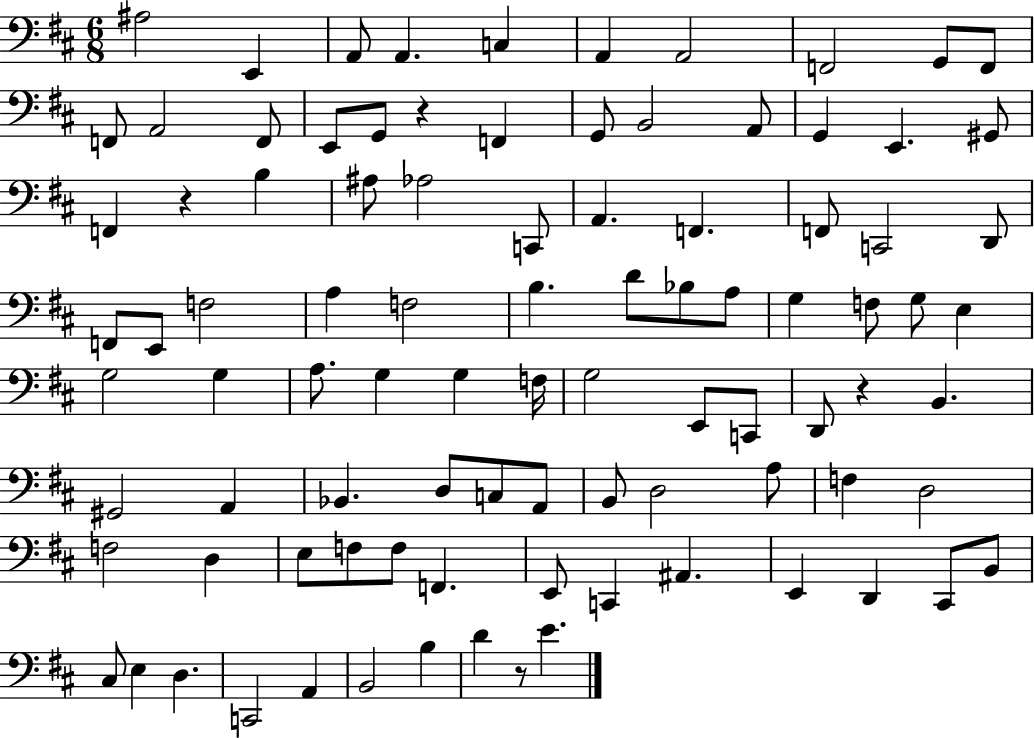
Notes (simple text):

A#3/h E2/q A2/e A2/q. C3/q A2/q A2/h F2/h G2/e F2/e F2/e A2/h F2/e E2/e G2/e R/q F2/q G2/e B2/h A2/e G2/q E2/q. G#2/e F2/q R/q B3/q A#3/e Ab3/h C2/e A2/q. F2/q. F2/e C2/h D2/e F2/e E2/e F3/h A3/q F3/h B3/q. D4/e Bb3/e A3/e G3/q F3/e G3/e E3/q G3/h G3/q A3/e. G3/q G3/q F3/s G3/h E2/e C2/e D2/e R/q B2/q. G#2/h A2/q Bb2/q. D3/e C3/e A2/e B2/e D3/h A3/e F3/q D3/h F3/h D3/q E3/e F3/e F3/e F2/q. E2/e C2/q A#2/q. E2/q D2/q C#2/e B2/e C#3/e E3/q D3/q. C2/h A2/q B2/h B3/q D4/q R/e E4/q.